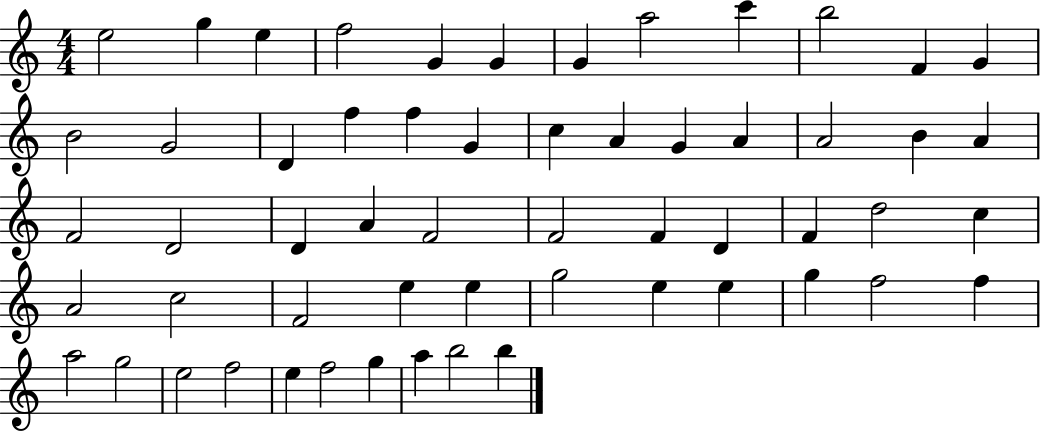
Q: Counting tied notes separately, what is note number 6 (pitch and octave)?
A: G4